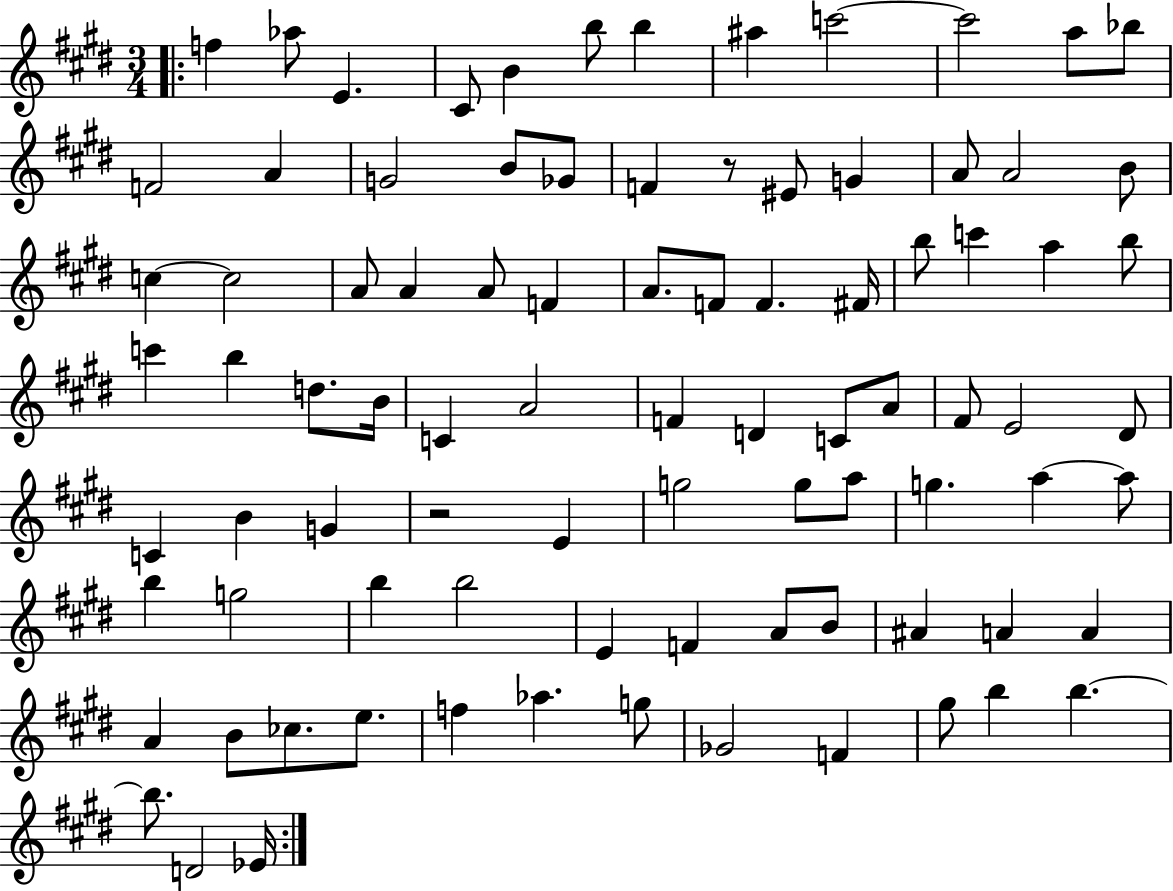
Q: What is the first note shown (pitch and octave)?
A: F5